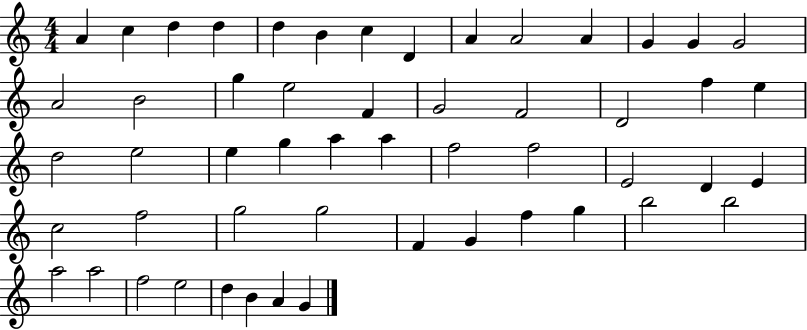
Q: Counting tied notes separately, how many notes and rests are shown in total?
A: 53